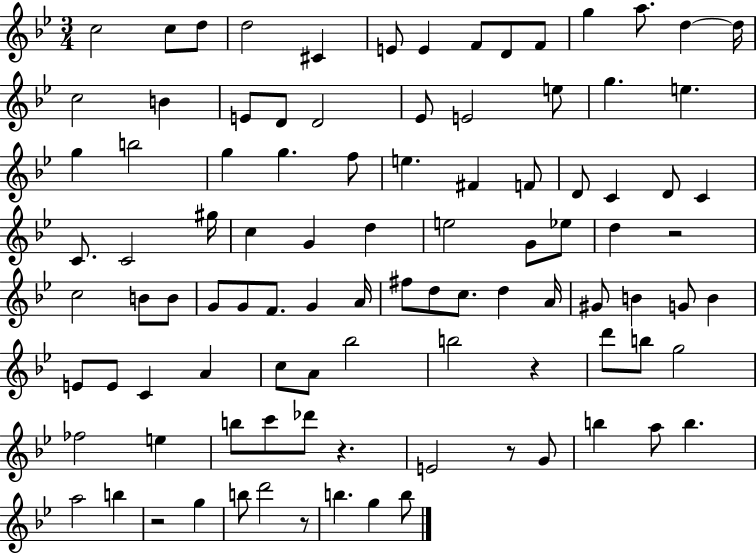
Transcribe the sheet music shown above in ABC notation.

X:1
T:
M:3/4
L:1/8
K:Bb
c4 c d | d4 ^C2 | =E =E2 F D F | g2 a3/2 d2- d/2 |
c4 =B2 | =E D D4 | E =E4 =e | g3 =e3 |
g2 =b4 | g2 g3 f | =e3 ^F2 =F | D C2 D C2 |
C3/2 C4 ^g/2 | c2 G2 d2 | =e4 G _e | d2 z4 |
c4 =B =B | G G F3/2 G2 A/2 | ^f d c3/2 d2 A/2 | ^G =B2 =G =B2 |
=E =E C2 A2 | c A b4 | =b4 z2 | d' =b g4 |
_f4 =e2 | =b c' _d' z3 | =E4 z G | =b2 a =b3 |
a4 =b2 | z4 g2 | =b d'4 z | =b3 g2 =b |]